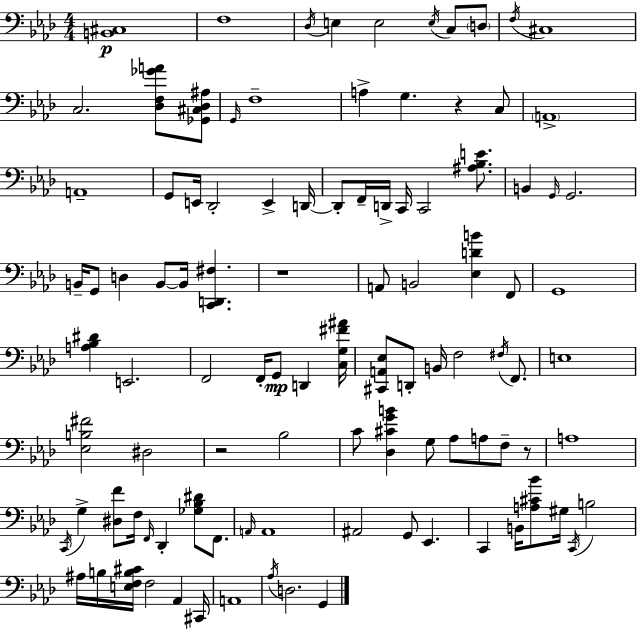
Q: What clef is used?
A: bass